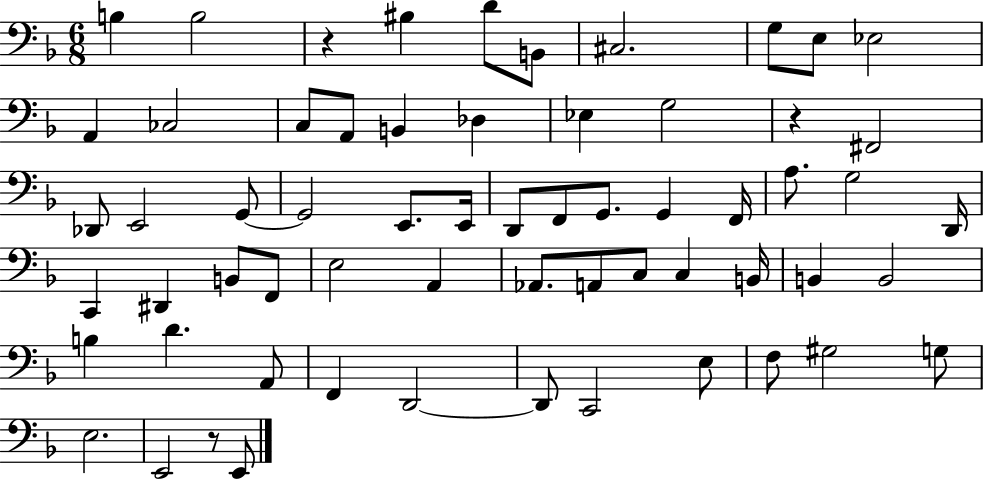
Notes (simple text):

B3/q B3/h R/q B#3/q D4/e B2/e C#3/h. G3/e E3/e Eb3/h A2/q Cb3/h C3/e A2/e B2/q Db3/q Eb3/q G3/h R/q F#2/h Db2/e E2/h G2/e G2/h E2/e. E2/s D2/e F2/e G2/e. G2/q F2/s A3/e. G3/h D2/s C2/q D#2/q B2/e F2/e E3/h A2/q Ab2/e. A2/e C3/e C3/q B2/s B2/q B2/h B3/q D4/q. A2/e F2/q D2/h D2/e C2/h E3/e F3/e G#3/h G3/e E3/h. E2/h R/e E2/e